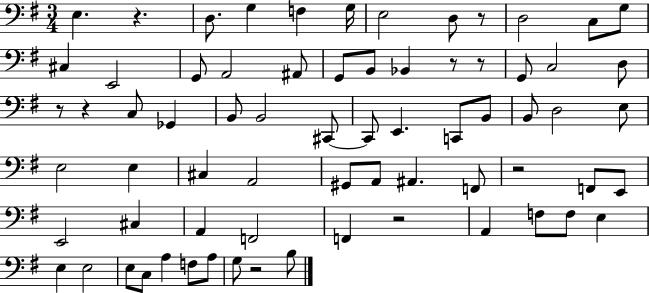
X:1
T:
M:3/4
L:1/8
K:G clef=bass
E,3 z3 | D,3/2 G,2 =F,2 G,/2 | E,4 D, z | D,4 C, G, |
^C,2 E,,4 | G,, A,,4 ^A,, | G,, B,, _B,,2 z z | G,, C,4 D, |
z z2 C, _G,,2 | B,, B,,4 ^C,,- | ^C,, E,,3 =C,, B,, | B,, D,4 E, |
E,4 E,2 | ^C,2 A,,4 | ^G,, A,, ^A,,3 =F,, | z4 =F,, E,, |
E,,4 ^C,2 | A,,2 =F,,4 | =F,,2 z4 | A,,2 =F, =F, E,2 |
E,2 E,4 | E, C, A,2 =F, A, | G, z4 B, |]